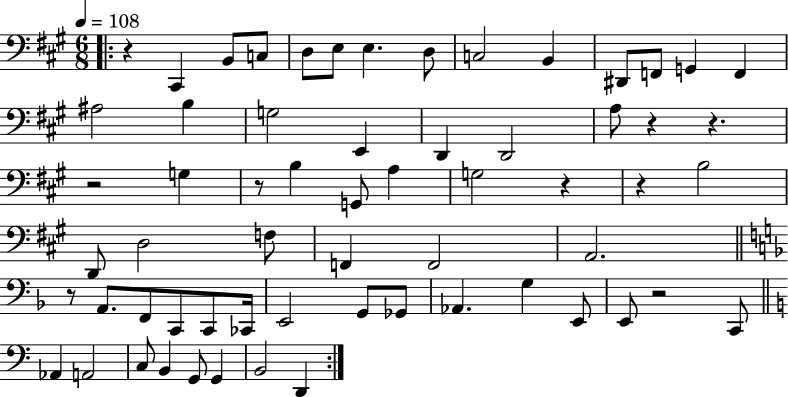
{
  \clef bass
  \numericTimeSignature
  \time 6/8
  \key a \major
  \tempo 4 = 108
  \repeat volta 2 { \bar ".|:" r4 cis,4 b,8 c8 | d8 e8 e4. d8 | c2 b,4 | dis,8 f,8 g,4 f,4 | \break ais2 b4 | g2 e,4 | d,4 d,2 | a8 r4 r4. | \break r2 g4 | r8 b4 g,8 a4 | g2 r4 | r4 b2 | \break d,8 d2 f8 | f,4 f,2 | a,2. | \bar "||" \break \key f \major r8 a,8. f,8 c,8 c,8 ces,16 | e,2 g,8 ges,8 | aes,4. g4 e,8 | e,8 r2 c,8 | \break \bar "||" \break \key c \major aes,4 a,2 | c8 b,4 g,8 g,4 | b,2 d,4 | }
}